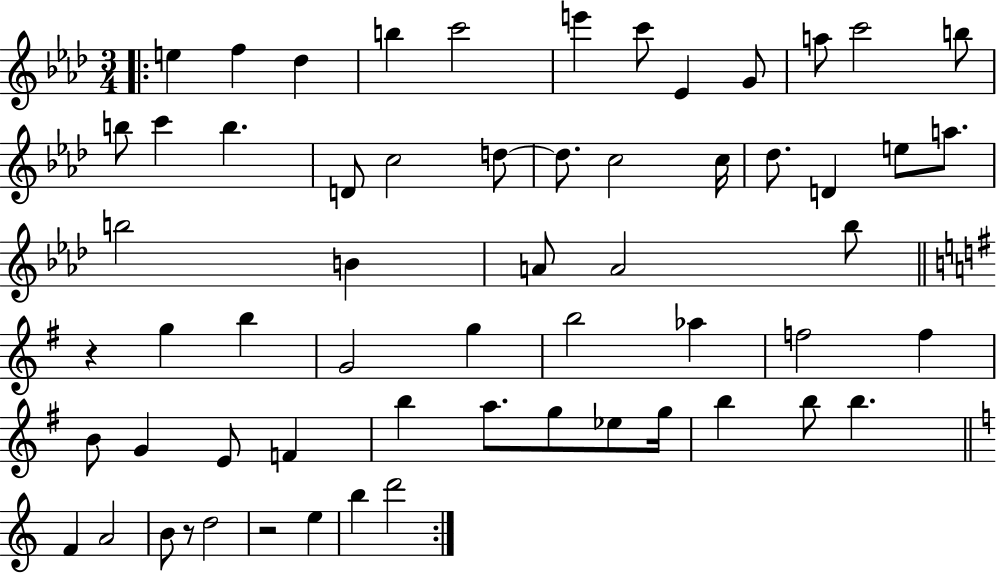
E5/q F5/q Db5/q B5/q C6/h E6/q C6/e Eb4/q G4/e A5/e C6/h B5/e B5/e C6/q B5/q. D4/e C5/h D5/e D5/e. C5/h C5/s Db5/e. D4/q E5/e A5/e. B5/h B4/q A4/e A4/h Bb5/e R/q G5/q B5/q G4/h G5/q B5/h Ab5/q F5/h F5/q B4/e G4/q E4/e F4/q B5/q A5/e. G5/e Eb5/e G5/s B5/q B5/e B5/q. F4/q A4/h B4/e R/e D5/h R/h E5/q B5/q D6/h